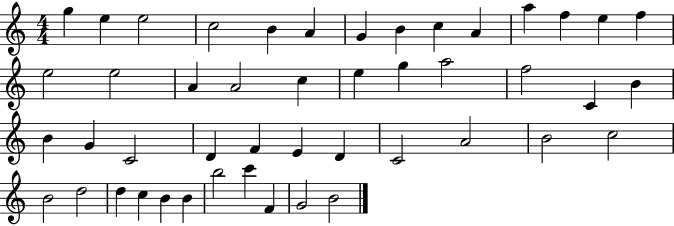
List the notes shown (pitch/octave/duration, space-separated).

G5/q E5/q E5/h C5/h B4/q A4/q G4/q B4/q C5/q A4/q A5/q F5/q E5/q F5/q E5/h E5/h A4/q A4/h C5/q E5/q G5/q A5/h F5/h C4/q B4/q B4/q G4/q C4/h D4/q F4/q E4/q D4/q C4/h A4/h B4/h C5/h B4/h D5/h D5/q C5/q B4/q B4/q B5/h C6/q F4/q G4/h B4/h